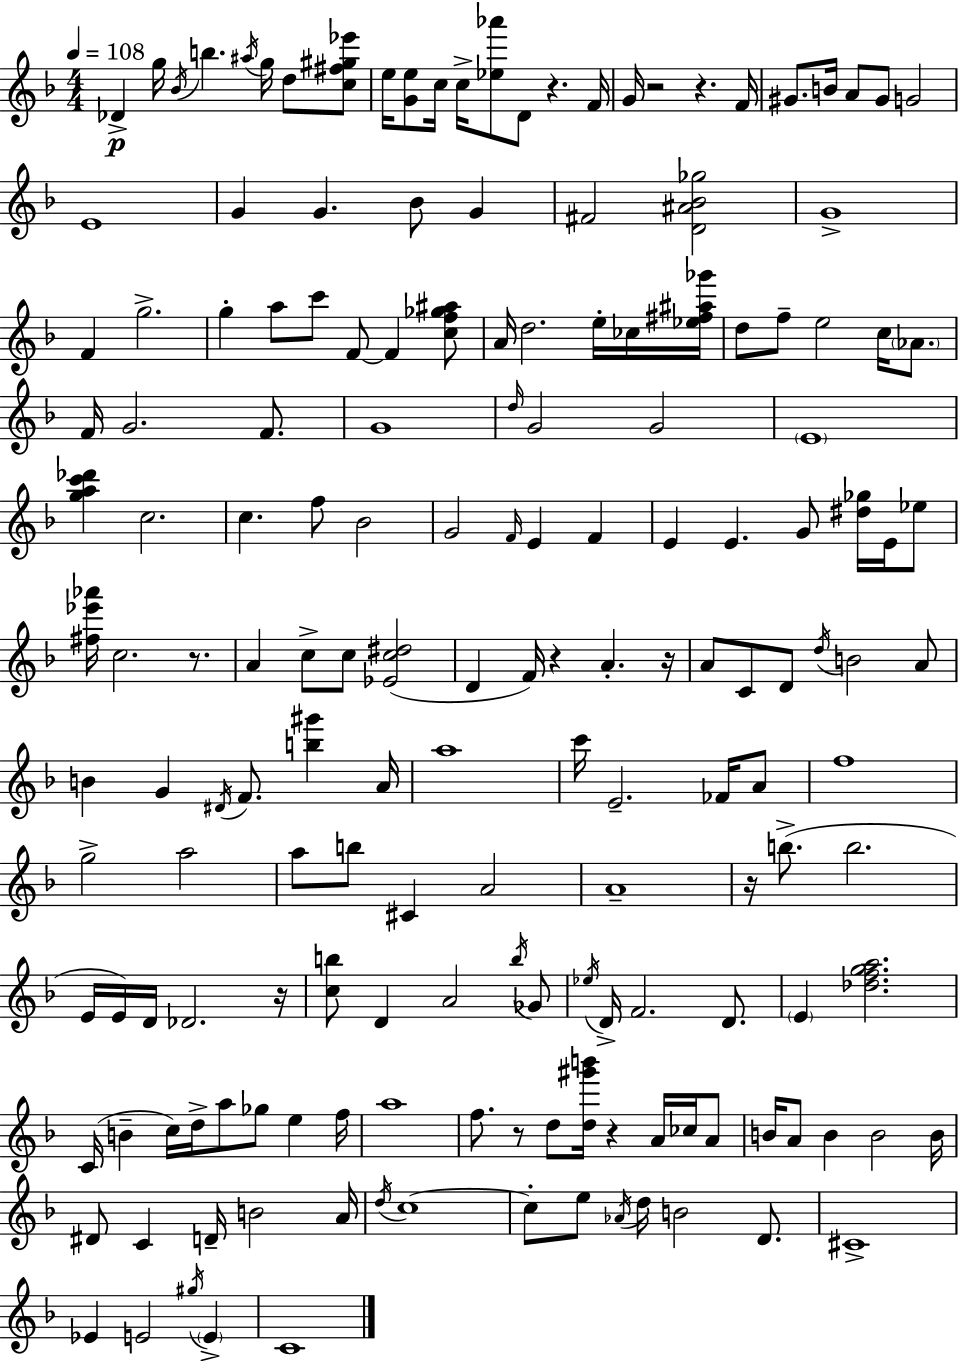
X:1
T:
M:4/4
L:1/8
Q:1/4=108
K:Dm
!p!!accent!_D2 g/2 {/B/2} =b3 {/^a/2} g/2 =d [c^f^g_e'] | e/2 [Ge] c/2 !accent!c/2 [_e_a'] D z3 F/2 | G/2 z4 z3 F/2 | ^G3/2 =B/2 A ^G =G4 |
E8 | G2 G3 B G2 | ^F4 [D^AB_g]4 | !accent!G8 |
F2 !accent!g6 | .g2 a c' F- F2 [cf_g^a] | A/2 d6 .e/2 _c/2 [_e^f^a_g']/2 | d !tenuto!f e4 c/2 _A3/2 |
F/2 G6 F3/2 | G8 | {d/2} G4 G4 | E8 |
[gac'_d']2 c6 | c3 f B4 | G4 {F/2} E2 F2 | E2 E3 G [^d_g]/2 E/2 _e |
[^f_e'_a']/2 c6 z3/2 | A2 !accent!c c ([_Ec^d]4 | D2 F/2) z2 .A3 z/2 | A C D {/d/2} =B4 A |
=B2 G2 {/^D/2} F3/2 [=b^g']2 A/2 | a8 | c'/2 !tenuto!E6 _F/2 A | f8 |
!accent!g4 a4 | a =b ^C2 A4 | !tenuto!A8 | z/2 (!accent!=b3/2 =b6 |
E/2 E/2) D/2 _D6 z/2 | [c=b] D2 A4 {/=b/2} _G | {/_e/2} !accent!D/2 F6 D3/2 | E2 [_dfga]6 |
(C/2 !tenuto!=B2 c/2) !accent!d/2 a _g e2 f/2 | a8 | f3/2 z d [d^g'=b']/2 z2 A/2 _c/2 A | =B/2 A =B2 =B4 =B/2 |
^D C2 !tenuto!=D/2 =B4 A/2 | {/d/2} c8- | .c e {/_A/2} d/2 =B4 D3/2 | !accent!^C8 |
_E2 =E4 {/^g/2} !accent!=E2 | C8 |]